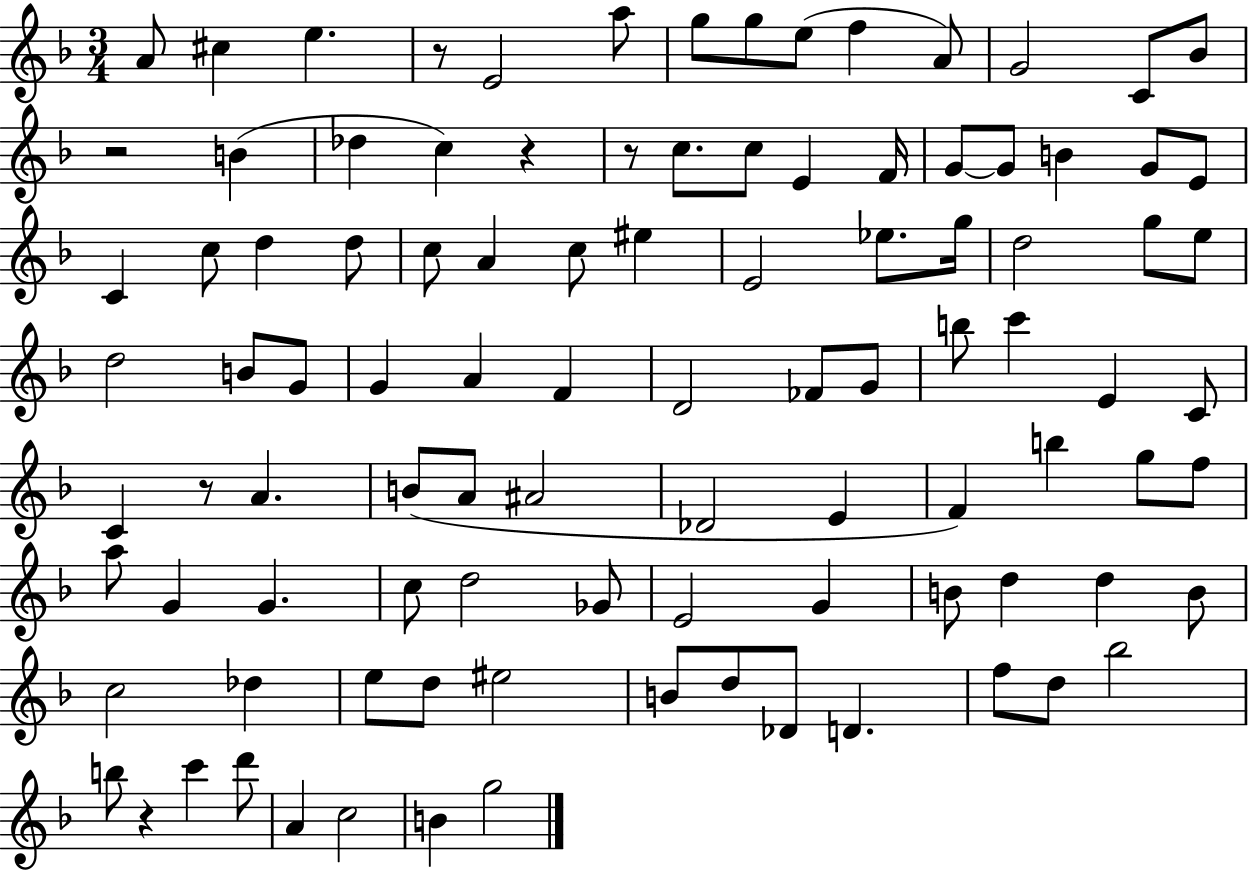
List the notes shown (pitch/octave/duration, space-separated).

A4/e C#5/q E5/q. R/e E4/h A5/e G5/e G5/e E5/e F5/q A4/e G4/h C4/e Bb4/e R/h B4/q Db5/q C5/q R/q R/e C5/e. C5/e E4/q F4/s G4/e G4/e B4/q G4/e E4/e C4/q C5/e D5/q D5/e C5/e A4/q C5/e E#5/q E4/h Eb5/e. G5/s D5/h G5/e E5/e D5/h B4/e G4/e G4/q A4/q F4/q D4/h Fb4/e G4/e B5/e C6/q E4/q C4/e C4/q R/e A4/q. B4/e A4/e A#4/h Db4/h E4/q F4/q B5/q G5/e F5/e A5/e G4/q G4/q. C5/e D5/h Gb4/e E4/h G4/q B4/e D5/q D5/q B4/e C5/h Db5/q E5/e D5/e E#5/h B4/e D5/e Db4/e D4/q. F5/e D5/e Bb5/h B5/e R/q C6/q D6/e A4/q C5/h B4/q G5/h